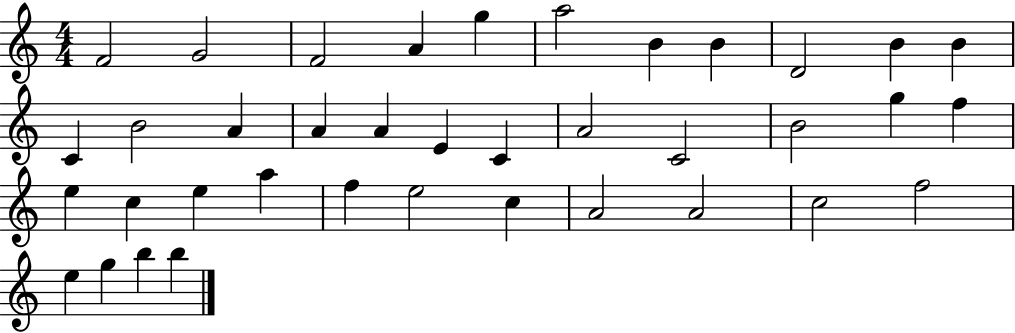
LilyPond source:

{
  \clef treble
  \numericTimeSignature
  \time 4/4
  \key c \major
  f'2 g'2 | f'2 a'4 g''4 | a''2 b'4 b'4 | d'2 b'4 b'4 | \break c'4 b'2 a'4 | a'4 a'4 e'4 c'4 | a'2 c'2 | b'2 g''4 f''4 | \break e''4 c''4 e''4 a''4 | f''4 e''2 c''4 | a'2 a'2 | c''2 f''2 | \break e''4 g''4 b''4 b''4 | \bar "|."
}